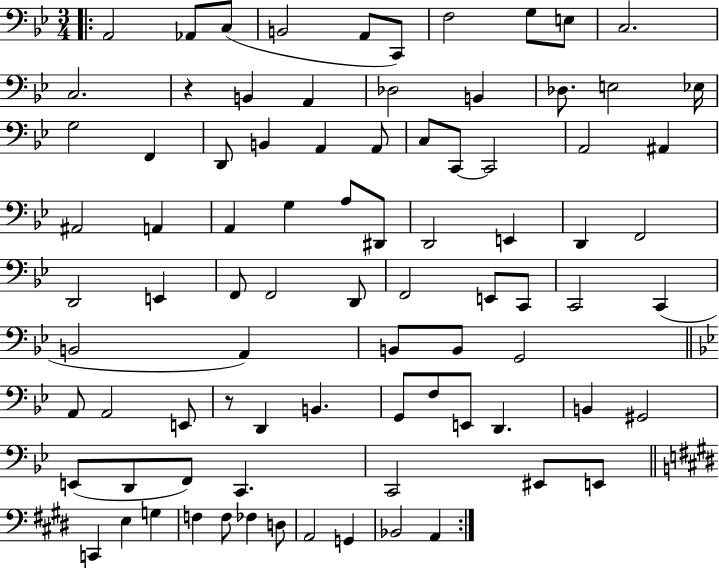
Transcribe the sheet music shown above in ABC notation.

X:1
T:
M:3/4
L:1/8
K:Bb clef=bass
|: A,,4 _A,, (C, | =B,,4 A,, C,,) | F,4 G, =E, | C,6 |
C,6 | z2 =B,,2 A,,2 | _D,4 =B,,2 | _D,3/2 =E,4 _E,/2 |
G,4 F,,2 | D,, =B,,2 A,,2 A,, | C, C,,- C,,4 | A,,4 ^A,,2 |
^A,,4 =A,,2 | A,,2 G,2 A, ^D,, | D,,4 =E,,2 | D,,2 F,,4 |
D,,4 =E,,2 | F,, F,,4 D,, | F,,4 =E,, C,, | C,,4 (C,,2 |
=B,,4 A,,2) | =B,, =B,, G,,4 ||
K:Gm clef=bass
A,, A,,4 =E,, | z D,,2 =B,,3 | G,, F, =E,, D,,3 | =B,,2 ^G,,4 |
(=E,, D,, F,,) C,,3 | C,,4 ^E,, =E,, ||
K:E clef=bass
=C,,2 E,2 =G,2 | =F,2 =F, _F,2 =D, | A,,4 =G,,2 | _B,,4 A,,2 :|